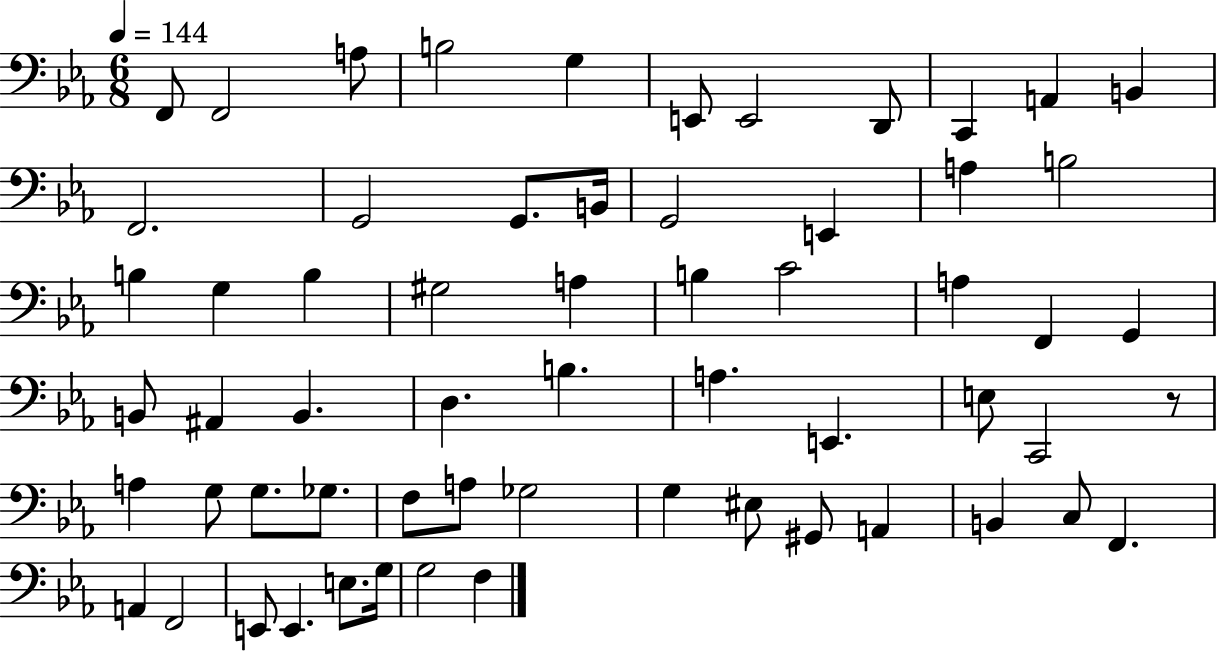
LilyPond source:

{
  \clef bass
  \numericTimeSignature
  \time 6/8
  \key ees \major
  \tempo 4 = 144
  f,8 f,2 a8 | b2 g4 | e,8 e,2 d,8 | c,4 a,4 b,4 | \break f,2. | g,2 g,8. b,16 | g,2 e,4 | a4 b2 | \break b4 g4 b4 | gis2 a4 | b4 c'2 | a4 f,4 g,4 | \break b,8 ais,4 b,4. | d4. b4. | a4. e,4. | e8 c,2 r8 | \break a4 g8 g8. ges8. | f8 a8 ges2 | g4 eis8 gis,8 a,4 | b,4 c8 f,4. | \break a,4 f,2 | e,8 e,4. e8. g16 | g2 f4 | \bar "|."
}